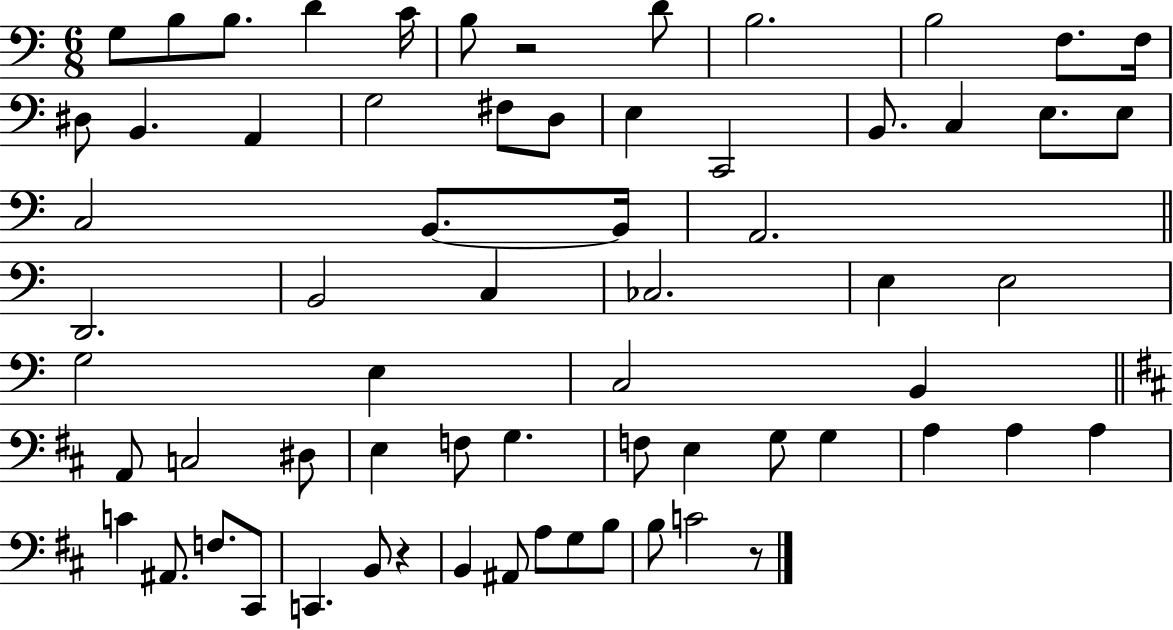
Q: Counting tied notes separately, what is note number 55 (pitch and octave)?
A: C2